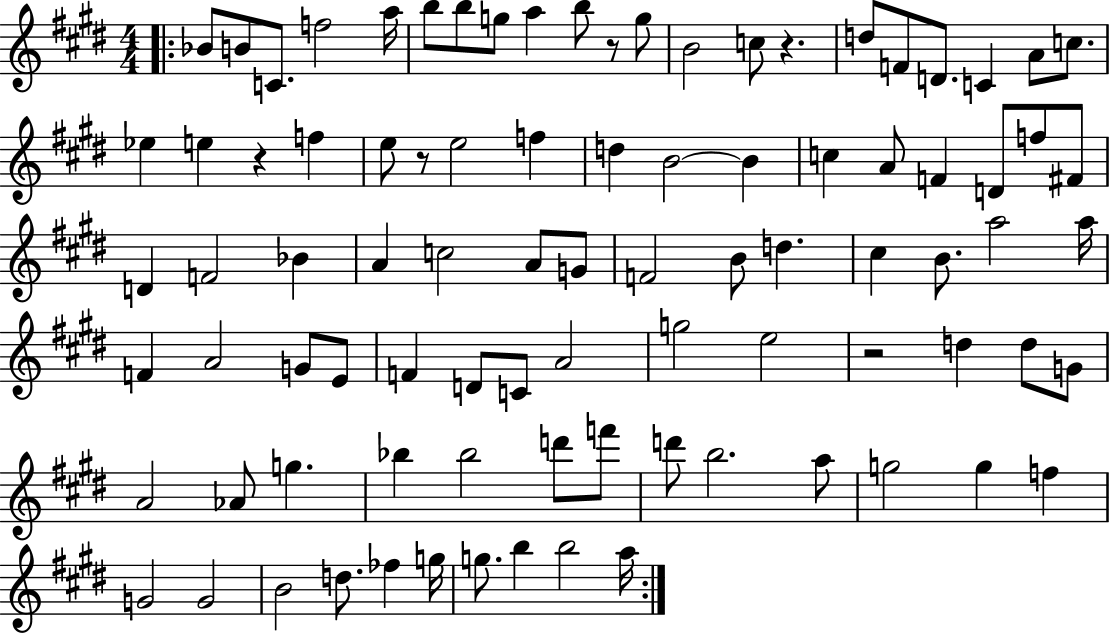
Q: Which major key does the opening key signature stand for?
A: E major